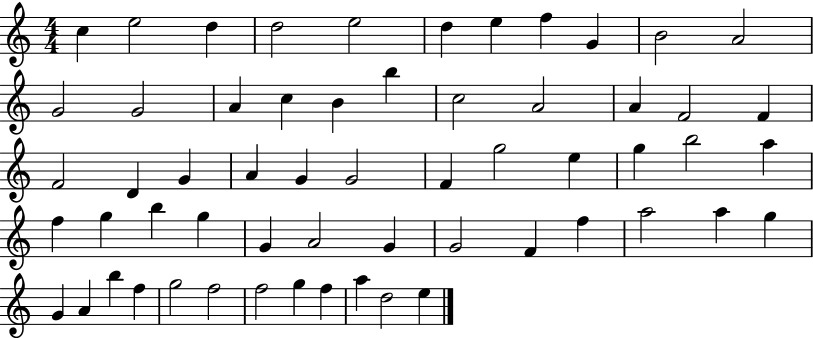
C5/q E5/h D5/q D5/h E5/h D5/q E5/q F5/q G4/q B4/h A4/h G4/h G4/h A4/q C5/q B4/q B5/q C5/h A4/h A4/q F4/h F4/q F4/h D4/q G4/q A4/q G4/q G4/h F4/q G5/h E5/q G5/q B5/h A5/q F5/q G5/q B5/q G5/q G4/q A4/h G4/q G4/h F4/q F5/q A5/h A5/q G5/q G4/q A4/q B5/q F5/q G5/h F5/h F5/h G5/q F5/q A5/q D5/h E5/q